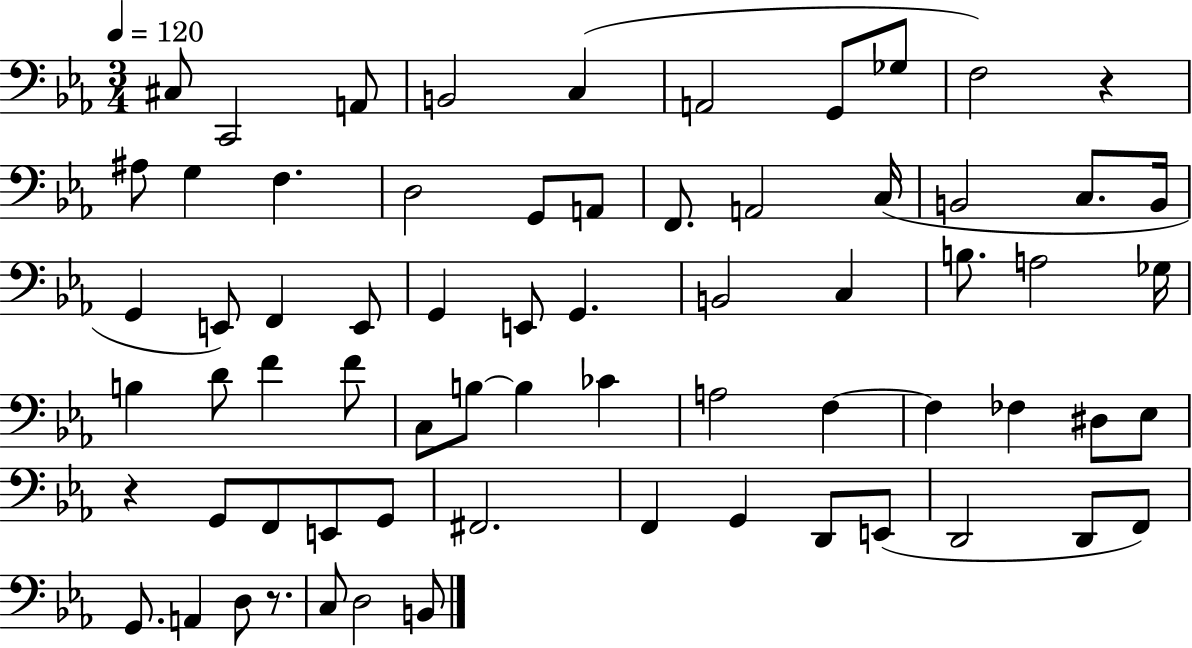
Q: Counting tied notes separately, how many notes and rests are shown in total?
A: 68